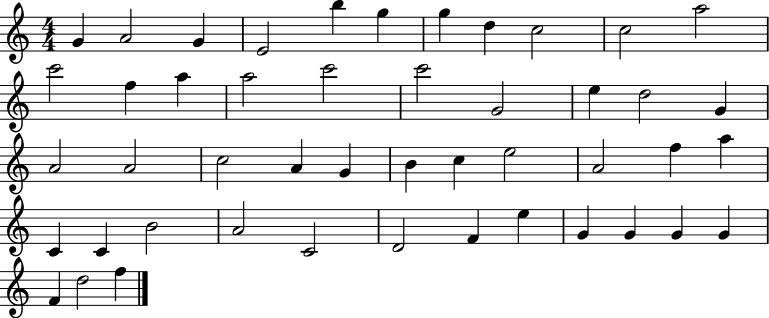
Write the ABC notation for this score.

X:1
T:
M:4/4
L:1/8
K:C
G2 A4 G2 | E4 b2 g2 | g2 d2 c4 | c4 a4 |
c'4 f2 a2 | a4 c'4 | c'4 G4 | e2 d4 G2 |
A4 A4 | c4 A2 G2 | B2 c2 e4 | A4 f2 a2 |
C2 C2 B4 | A4 C4 | D4 F2 e2 | G2 G2 G2 G2 |
F2 d4 f2 |]